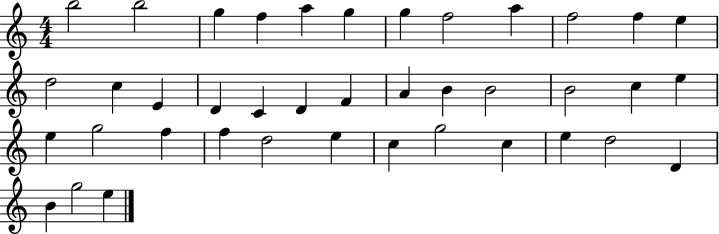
B5/h B5/h G5/q F5/q A5/q G5/q G5/q F5/h A5/q F5/h F5/q E5/q D5/h C5/q E4/q D4/q C4/q D4/q F4/q A4/q B4/q B4/h B4/h C5/q E5/q E5/q G5/h F5/q F5/q D5/h E5/q C5/q G5/h C5/q E5/q D5/h D4/q B4/q G5/h E5/q